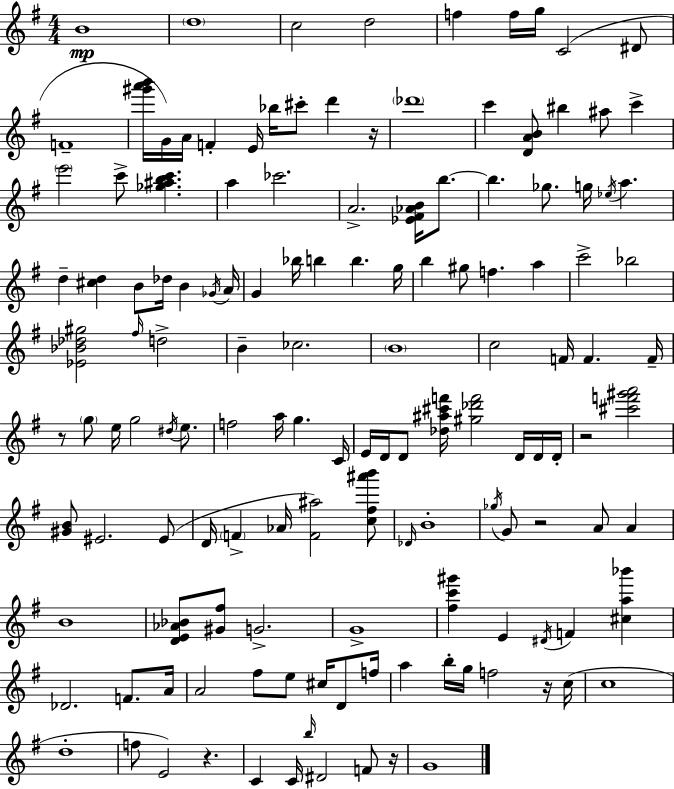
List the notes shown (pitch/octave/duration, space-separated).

B4/w D5/w C5/h D5/h F5/q F5/s G5/s C4/h D#4/e F4/w [G#6,A6,B6]/s G4/s A4/s F4/q E4/s Bb5/s C#6/e D6/q R/s Db6/w C6/q [D4,A4,B4]/e B#5/q A#5/e C6/q E6/h C6/e [Gb5,A#5,B5,C6]/q. A5/q Cb6/h. A4/h. [Eb4,F#4,Ab4,B4]/s B5/e. B5/q. Gb5/e. G5/s {Eb5/s} A5/q. D5/q [C#5,D5]/q B4/e Db5/s B4/q {Gb4/s} A4/s G4/q Bb5/s B5/q B5/q. G5/s B5/q G#5/e F5/q. A5/q C6/h Bb5/h [Eb4,Bb4,Db5,G#5]/h {F#5/s} D5/h B4/q Cb5/h. B4/w C5/h F4/s F4/q. F4/s R/e G5/e E5/s G5/h {D#5/s} E5/e. F5/h A5/s G5/q. C4/s E4/s D4/s D4/e [Db5,A#5,C#6,F6]/s [G#5,Db6,F6]/h D4/s D4/s D4/s R/h [C#6,F6,G#6,A6]/h [G#4,B4]/e E#4/h. E#4/e D4/s F4/q Ab4/s [F4,A#5]/h [C5,F#5,A#6,B6]/e {Db4/s} B4/w {Gb5/s} G4/e R/h A4/e A4/q B4/w [D4,E4,Ab4,Bb4]/e [G#4,F#5]/e G4/h. G4/w [F#5,C6,G#6]/q E4/q {D#4/s} F4/q [C#5,A5,Bb6]/q Db4/h. F4/e. A4/s A4/h F#5/e E5/e C#5/s D4/e F5/s A5/q B5/s G5/s F5/h R/s C5/s C5/w D5/w F5/e E4/h R/q. C4/q C4/s {B5/s} D#4/h F4/e R/s G4/w